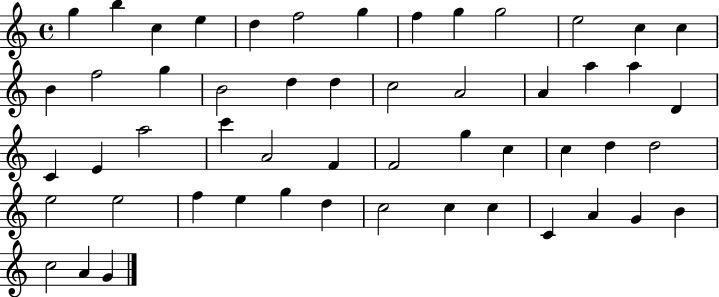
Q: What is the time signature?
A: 4/4